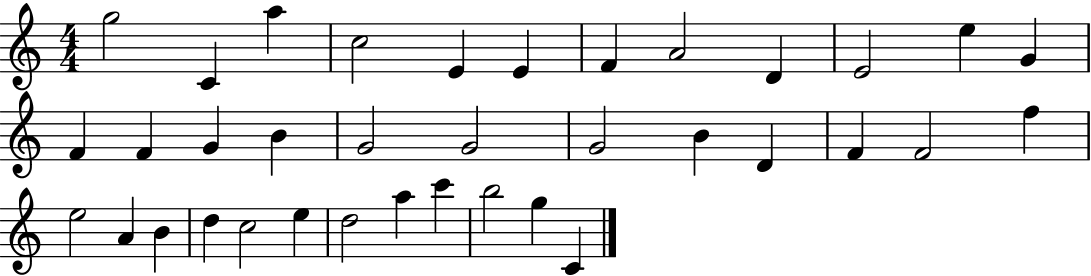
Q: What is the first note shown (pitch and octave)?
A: G5